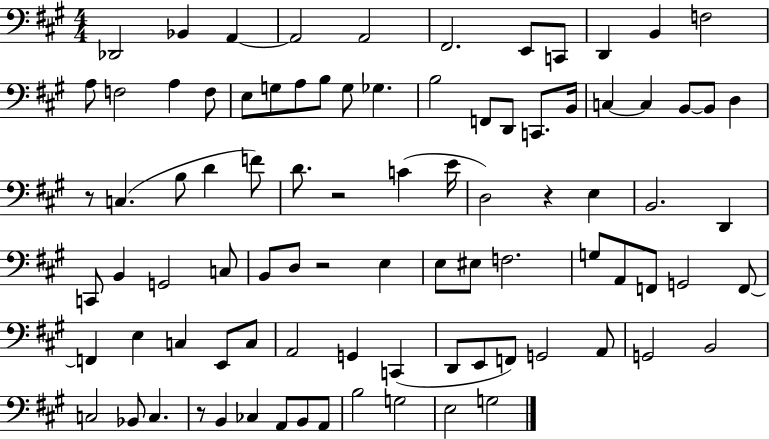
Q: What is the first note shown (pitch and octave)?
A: Db2